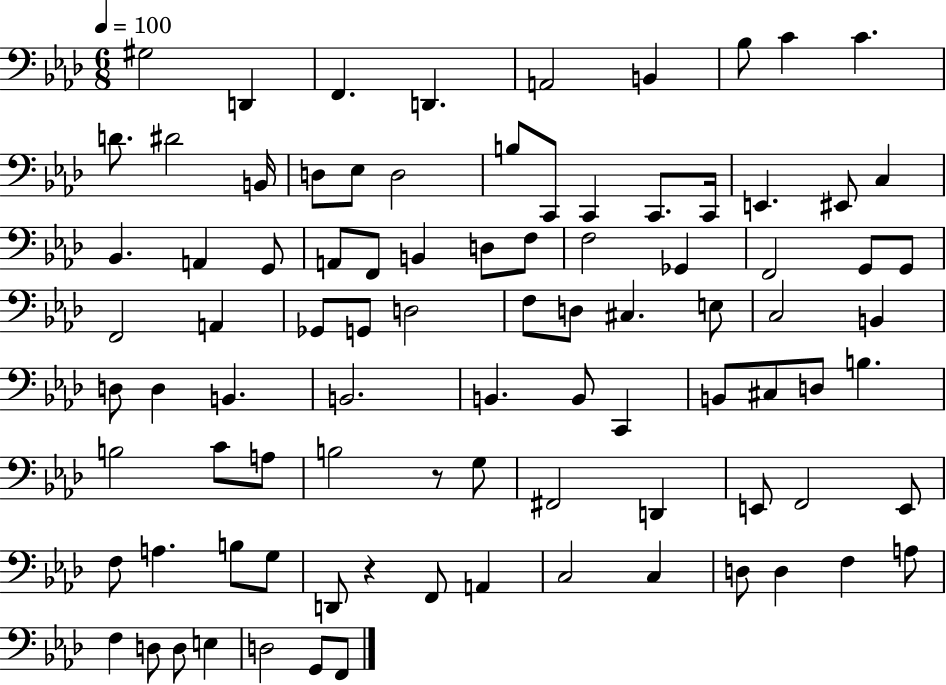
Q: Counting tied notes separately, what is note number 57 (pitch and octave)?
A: D3